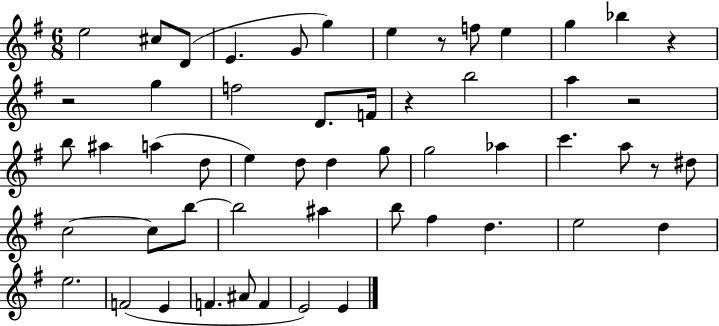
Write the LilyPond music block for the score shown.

{
  \clef treble
  \numericTimeSignature
  \time 6/8
  \key g \major
  e''2 cis''8 d'8( | e'4. g'8 g''4) | e''4 r8 f''8 e''4 | g''4 bes''4 r4 | \break r2 g''4 | f''2 d'8. f'16 | r4 b''2 | a''4 r2 | \break b''8 ais''4 a''4( d''8 | e''4) d''8 d''4 g''8 | g''2 aes''4 | c'''4. a''8 r8 dis''8 | \break c''2~ c''8 b''8~ | b''2 ais''4 | b''8 fis''4 d''4. | e''2 d''4 | \break e''2. | f'2( e'4 | f'4. ais'8 f'4 | e'2) e'4 | \break \bar "|."
}